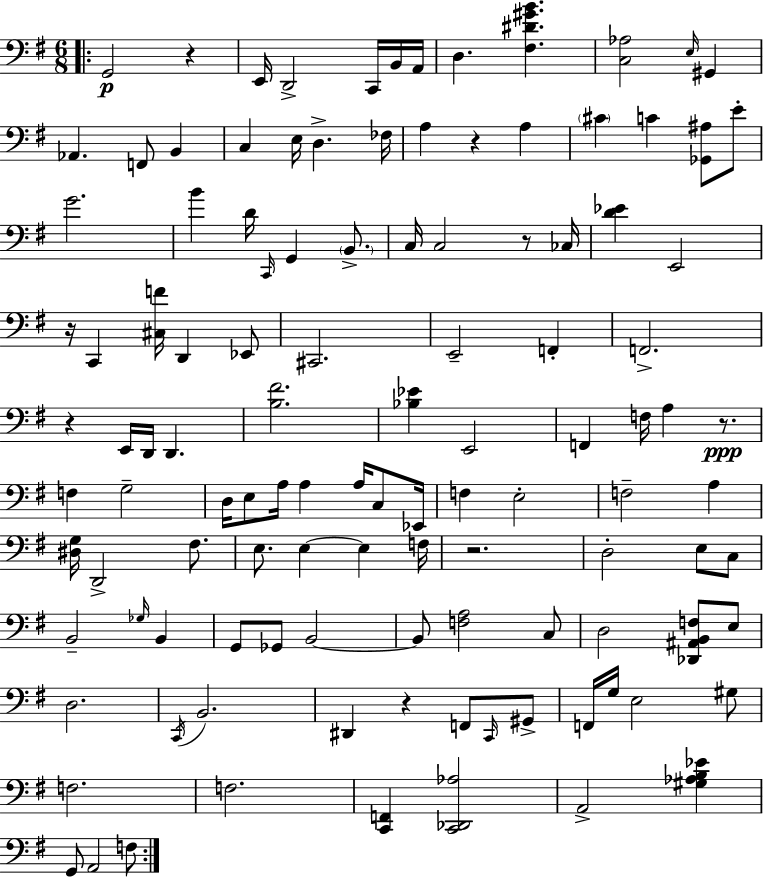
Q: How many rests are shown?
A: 8